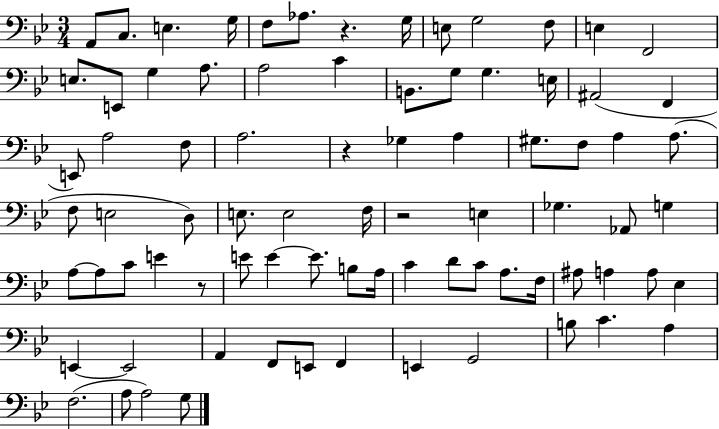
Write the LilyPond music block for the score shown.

{
  \clef bass
  \numericTimeSignature
  \time 3/4
  \key bes \major
  a,8 c8. e4. g16 | f8 aes8. r4. g16 | e8 g2 f8 | e4 f,2 | \break e8. e,8 g4 a8. | a2 c'4 | b,8. g8 g4. e16 | ais,2( f,4 | \break e,8) a2 f8 | a2. | r4 ges4 a4 | gis8. f8 a4 a8.( | \break f8 e2 d8) | e8. e2 f16 | r2 e4 | ges4. aes,8 g4 | \break a8~ a8 c'8 e'4 r8 | e'8 e'4~ e'8. b8 a16 | c'4 d'8 c'8 a8. f16 | ais8 a4 a8 ees4 | \break e,4~ e,2 | a,4 f,8 e,8 f,4 | e,4 g,2 | b8 c'4. a4 | \break f2.( | a8 a2) g8 | \bar "|."
}